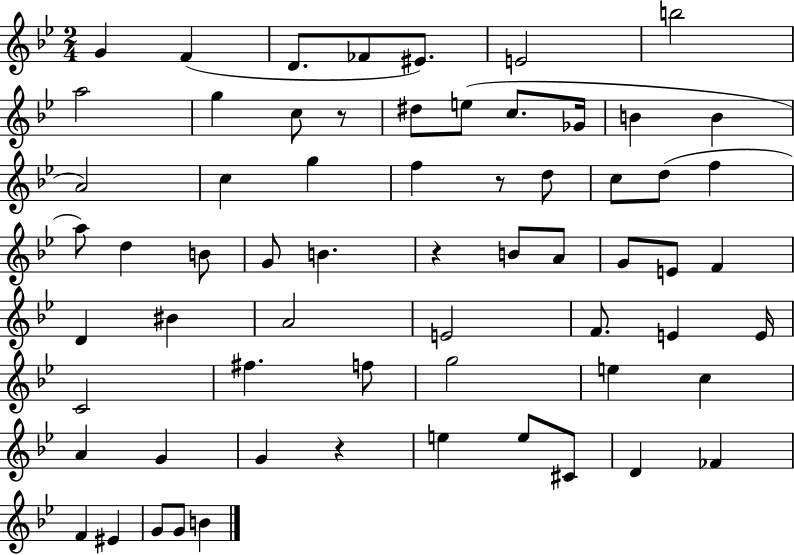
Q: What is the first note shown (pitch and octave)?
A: G4